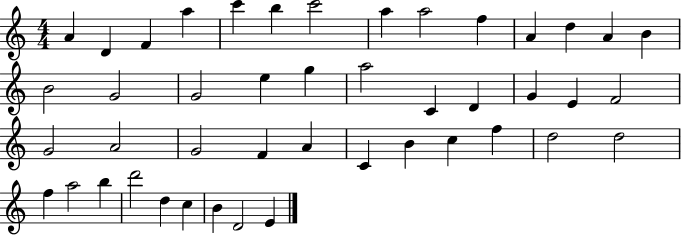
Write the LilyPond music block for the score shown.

{
  \clef treble
  \numericTimeSignature
  \time 4/4
  \key c \major
  a'4 d'4 f'4 a''4 | c'''4 b''4 c'''2 | a''4 a''2 f''4 | a'4 d''4 a'4 b'4 | \break b'2 g'2 | g'2 e''4 g''4 | a''2 c'4 d'4 | g'4 e'4 f'2 | \break g'2 a'2 | g'2 f'4 a'4 | c'4 b'4 c''4 f''4 | d''2 d''2 | \break f''4 a''2 b''4 | d'''2 d''4 c''4 | b'4 d'2 e'4 | \bar "|."
}